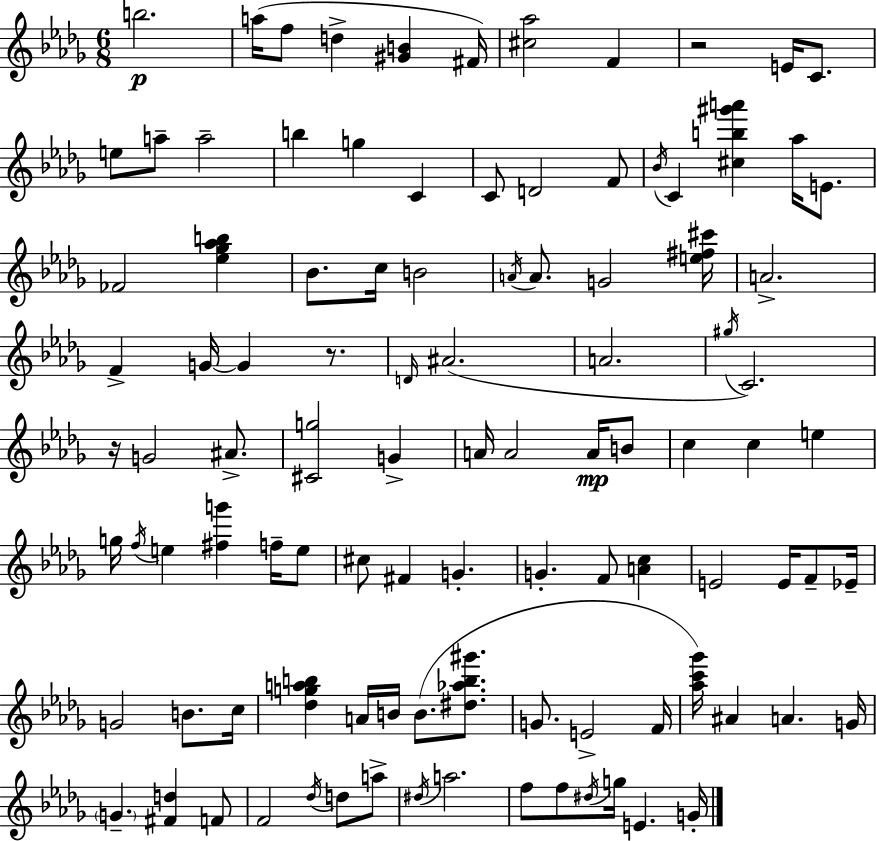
X:1
T:
M:6/8
L:1/8
K:Bbm
!p!=b6 | (=a/2 f !accent!=d2 [^G=B]2 ^F/2) | [^ca]4 F2 | z4 =E/2 C3/2 |
=e !tenuto!=a !tenuto!=a4 | =b2 =g2 C2 | C =D4 F | {/B/2} C2 [^c=b^g'=a']2 _a/2 =E3/2 |
_F4 [ega=b]2 | B3/2 c/2 =B4 | {/=A/2} =A3/2 =G4 [=e^f^c']/2 | !accent!=A6 |
!accent!F2 =G/2- =G2 z3/2 | {=D/2} (^A6 | =A6 | {/^g/2} C6) |
z/2 =G4 !accent!^A3/2 | [^C=g]4 !accent!=G2 | =A/2 =A4 !mp!=A/2 =B | c2 c2 =e2 |
=g/2 {/f/2} =e2 [^f=g']2 !tenuto!=f/2 =e | ^c ^F2 .=G3 | .=G3 F [=Ac]2 | =E4 =E/2 !tenuto!F !tenuto!_E/2 |
=G4 =B3/2 c/2 | [d=g=a=b]2 =A/2 =B/2 (=B3/2 [^d_a=b^g']3/2 | =G3/2 !accent!=E4 F/2 | [ac'g']/2) ^A2 =A3 =G/2 |
!tenuto!=G3 [^F=d]2 =F | F4 {/d/2} =d !accent!=a | {/^d/2} =a6 | f f {/^d/2} =g/2 =E3 .=G/2 |]